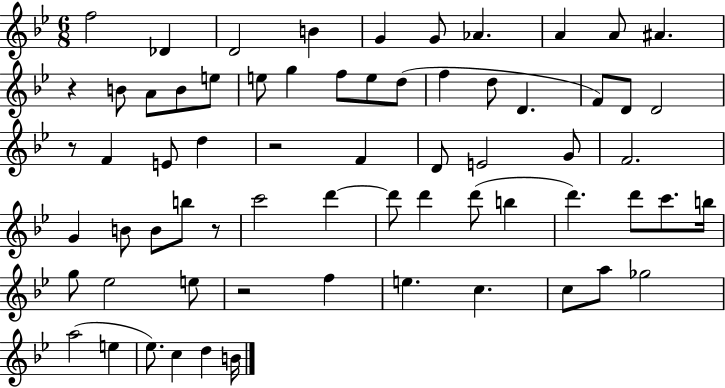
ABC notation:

X:1
T:
M:6/8
L:1/8
K:Bb
f4 _D2 | D4 =B2 | G2 G _A3 | A2 A ^A3 |
z2 =B A =B =e | =e g2 f =e (d | f2 d D3 | F) D D4 |
z F2 =E d2 | z4 F2 | D =E4 G | F6 |
G2 =B =B =b z | c'4 d'2- | d' d'2 (d' =b2 | d'3) d' c'3/2 =b/2 |
g e4 =e | z4 f2 | =e3 c3 | c a _g4 |
(a4 =e2 | e3/2) c2 d2 =B/2 |]